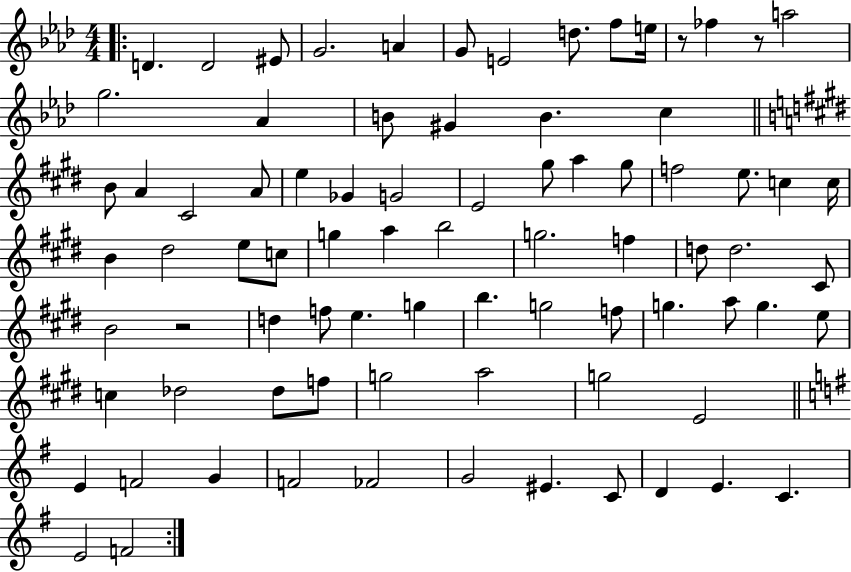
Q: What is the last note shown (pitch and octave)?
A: F4